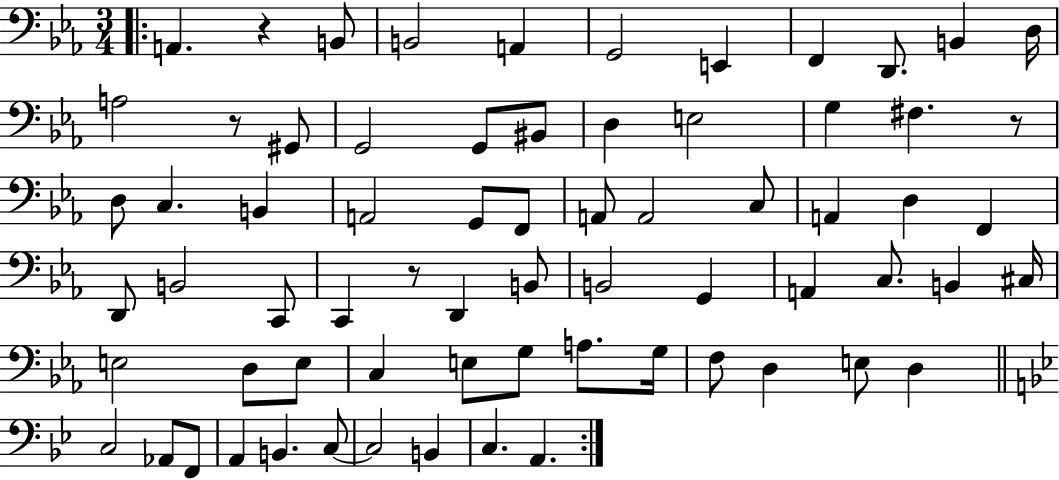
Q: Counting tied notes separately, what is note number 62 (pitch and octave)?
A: C3